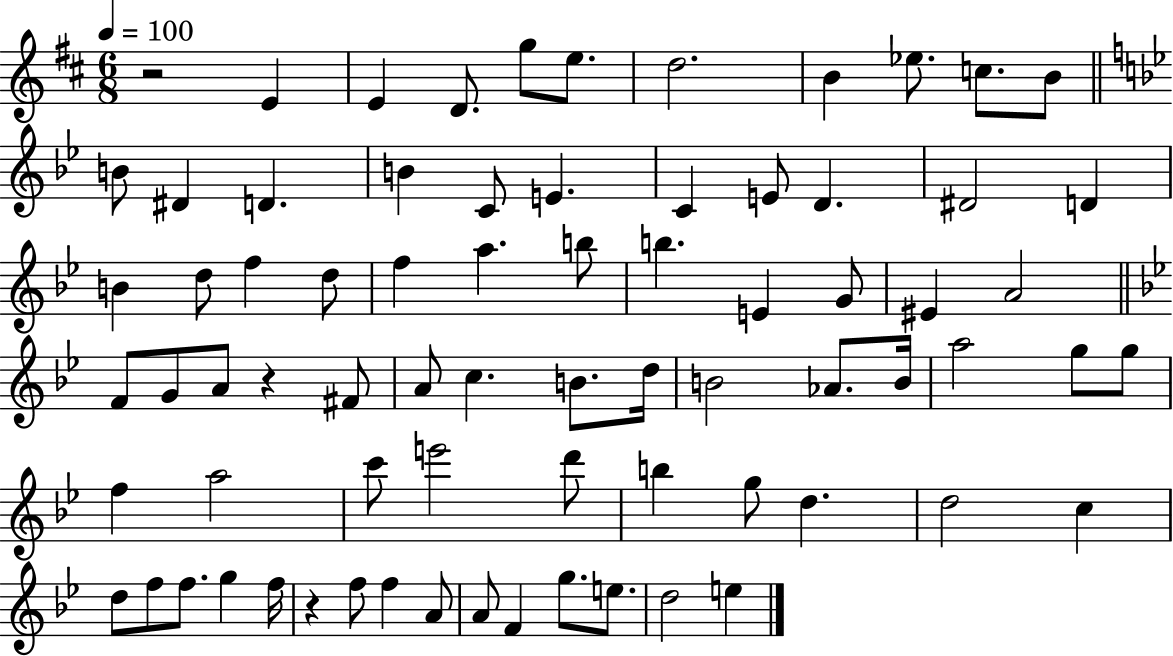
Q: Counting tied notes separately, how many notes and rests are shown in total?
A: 74